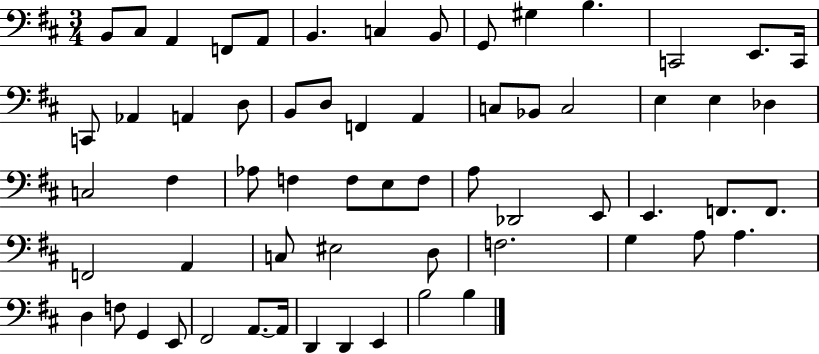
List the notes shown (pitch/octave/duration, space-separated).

B2/e C#3/e A2/q F2/e A2/e B2/q. C3/q B2/e G2/e G#3/q B3/q. C2/h E2/e. C2/s C2/e Ab2/q A2/q D3/e B2/e D3/e F2/q A2/q C3/e Bb2/e C3/h E3/q E3/q Db3/q C3/h F#3/q Ab3/e F3/q F3/e E3/e F3/e A3/e Db2/h E2/e E2/q. F2/e. F2/e. F2/h A2/q C3/e E#3/h D3/e F3/h. G3/q A3/e A3/q. D3/q F3/e G2/q E2/e F#2/h A2/e. A2/s D2/q D2/q E2/q B3/h B3/q